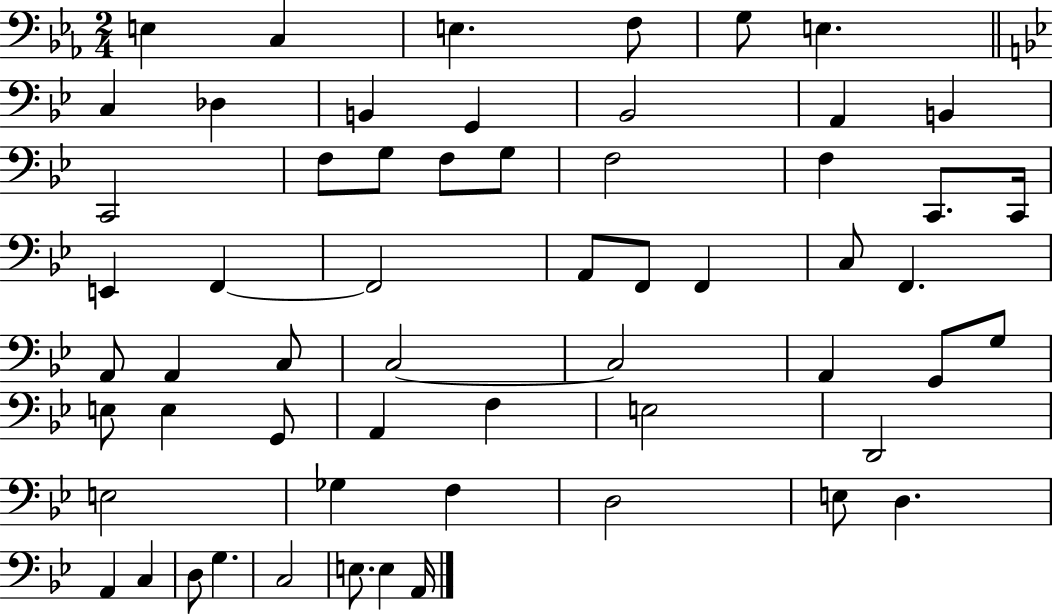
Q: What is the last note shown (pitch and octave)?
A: A2